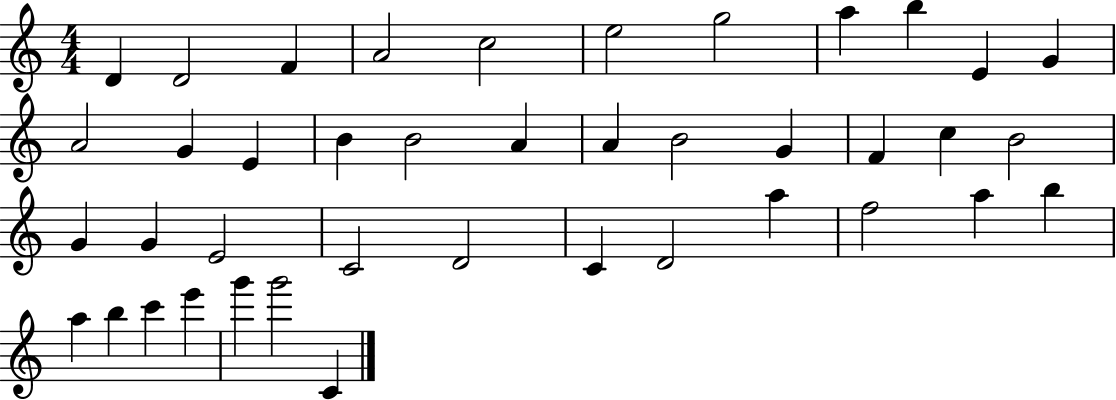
{
  \clef treble
  \numericTimeSignature
  \time 4/4
  \key c \major
  d'4 d'2 f'4 | a'2 c''2 | e''2 g''2 | a''4 b''4 e'4 g'4 | \break a'2 g'4 e'4 | b'4 b'2 a'4 | a'4 b'2 g'4 | f'4 c''4 b'2 | \break g'4 g'4 e'2 | c'2 d'2 | c'4 d'2 a''4 | f''2 a''4 b''4 | \break a''4 b''4 c'''4 e'''4 | g'''4 g'''2 c'4 | \bar "|."
}